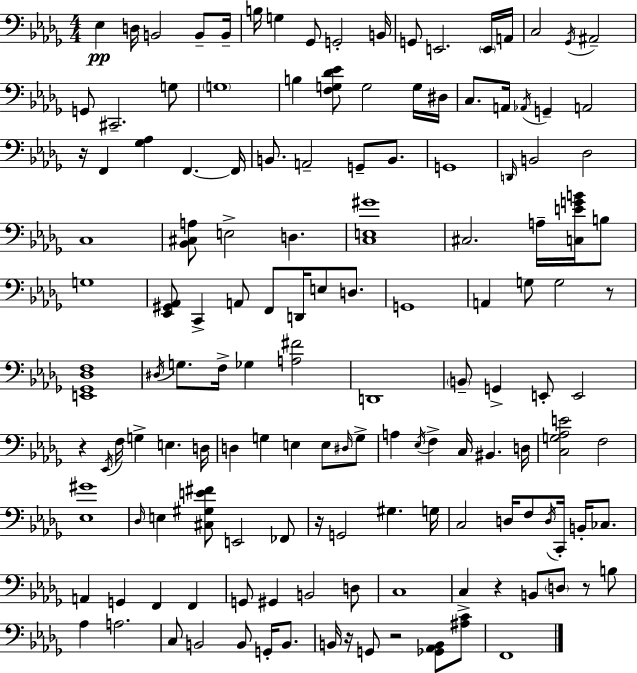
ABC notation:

X:1
T:
M:4/4
L:1/8
K:Bbm clef=bass
!pp!E,2 =D,/2 =B,,4 !tenuto!=B,, !tenuto!=B,,/2 | =B,/2 =G,2 _G,, .=G,,4 =B,,/2 | =G,, =E,,6 =E,,/2 =A,,/2 | C,4 {/G,,/2} !tenuto!^A,,4 |
=G,, !tenuto!^C,,6 =G, | =G,8 | =B,2 [F,=G,DE] =G,4 =G,/2 ^D,/2 | C,3/2 =A,,/2 {/_A,,/2} !tenuto!=G,,2 =A,,4 |
z/2 F,,2 [G,A,]2 F,,3- F,,/2 | =B,,3/2 !tenuto!=A,,4 !tenuto!=G,, =B,,3/2 | =G,,8 | {=D,,/2} =B,,4 _D,4 |
C,8 | [B,,^C,=A,] !accent!=E,4 =D,3 | [C,=E,^G]8 | ^C,6 !tenuto!=A,/2 [=C,=E=G=B]/2 =B, |
=G,8 | [E,,^G,,A,,] !accent!C,,2 =A,, F,, =D,,/2 =E, =D,3/2 | =G,,8 | =A,,2 =G, =G,4 z |
[=E,,G,,D,F,]8 | {/^D,/2} =G,3/2 !accent!F,/2 _G,2 [=A,^F]4 | =D,,8 | !tenuto!=B,, !accent!=G,,2 .=E,, =E,,4 |
z2 {/E,,/2} F,/2 !accent!=G,2 =E,3 =D,/2 | =D,2 =G,2 =E,2 =E, {^D,/2} !accent!=G, | =A,2 {/E,/2} !accent!F,2 C,/2 ^B,,3 =D,/2 | [C,=G,A,=E]4 F,4 |
[E,^G]8 | {D,/2} =E,2 [^C,^G,=E^F] =E,,4 _F,, | z/2 =G,,4 ^G,3 =G,/2 | C,4 =D,/2 F, {/=D,/2} .C,,/2 .=B,,/2 _C,3/2 |
=A,,2 =G,,2 F,,2 F,,2 | =G,, ^G,,2 =B,,4 =D, | C,8 | !accent!C,2 z2 =B,, =D, z =B, |
A,2 =A,6 | C, =B,,4 =B,, .=G,,/2 =B,,3/2 | =B,,/2 z/2 =G,, z4 [_G,,A,,=B,,] [^A,C] | F,,8 |]